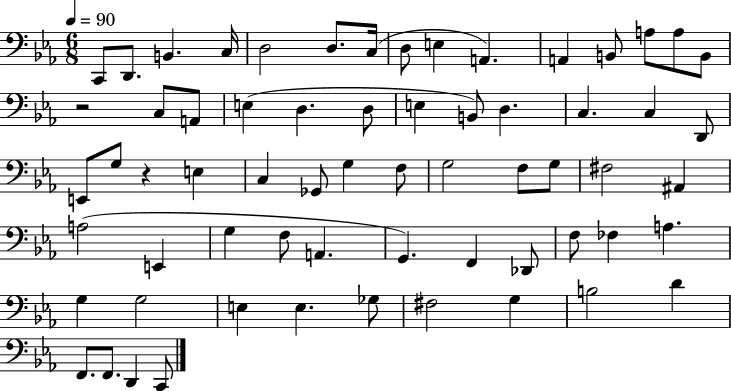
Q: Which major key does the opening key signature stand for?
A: Eb major